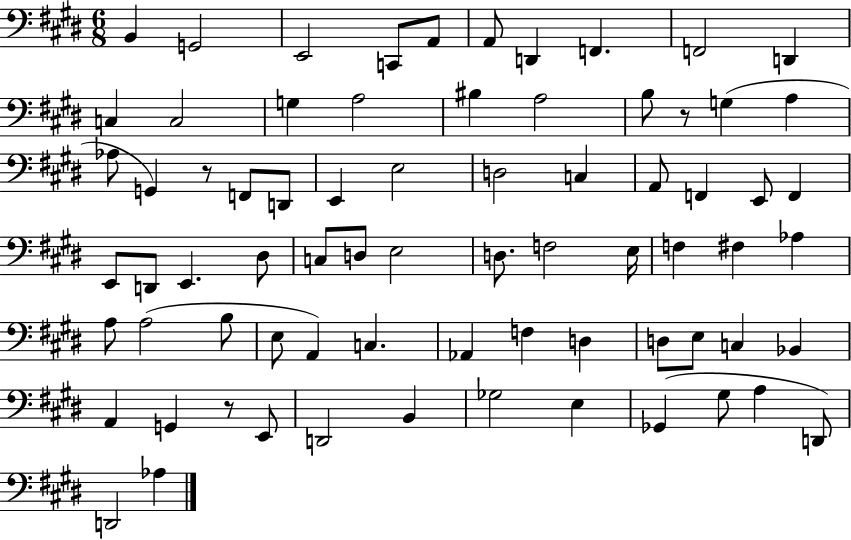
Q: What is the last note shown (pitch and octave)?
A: Ab3